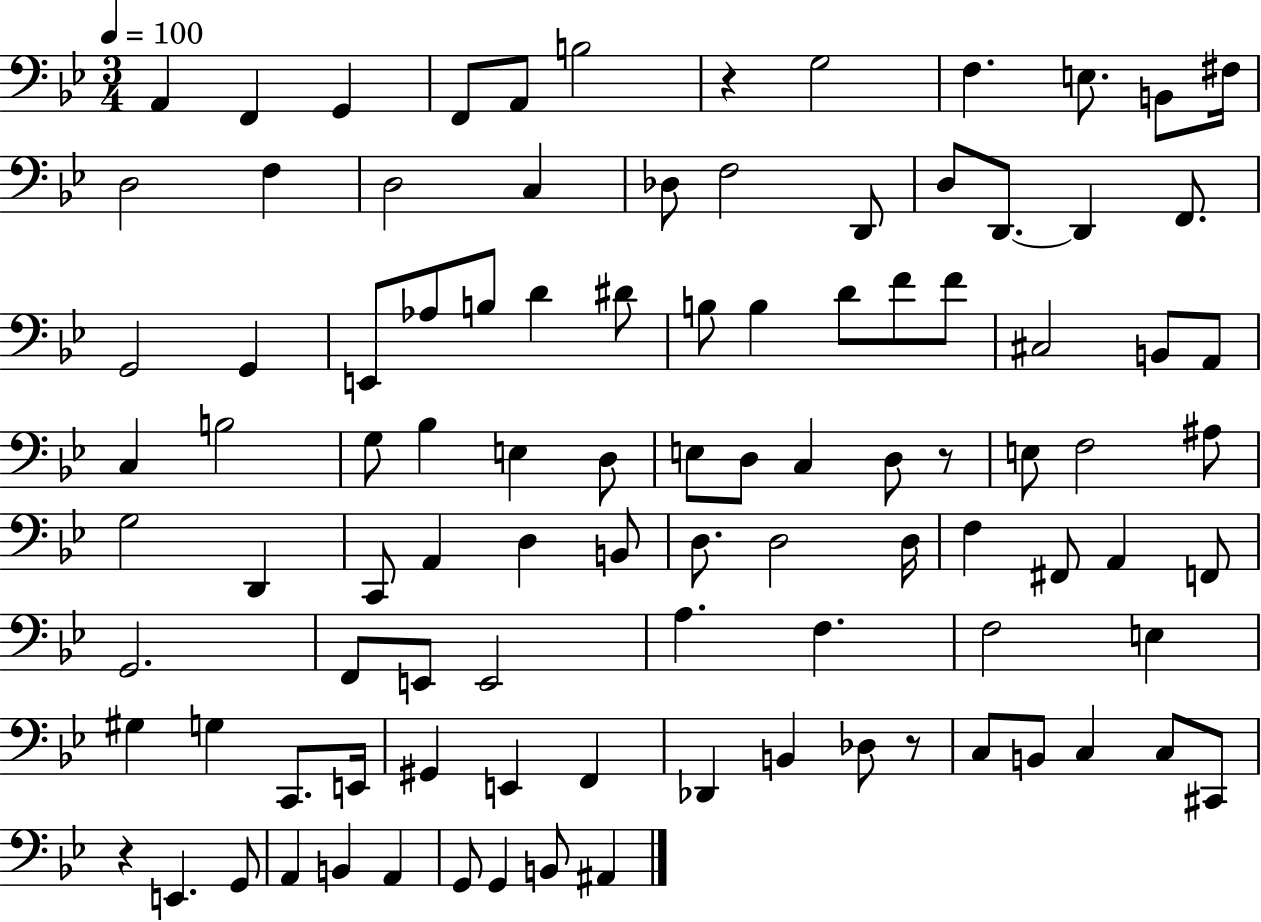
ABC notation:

X:1
T:
M:3/4
L:1/8
Q:1/4=100
K:Bb clef=bass
A,,2 F,,2 G,,2 | F,, A,, =B,4 | z2 G,4 | F,3 =E,3/2 =B,, ^F,/2 |
D,4 F,2 | D,4 C,2 | _D, F,4 =D,, | D, D,,3/2- D,,2 F,,3/2 |
G,,4 G,,2 | =E,, _A, =B, D2 ^D | =B, =B,2 D F F | ^C,4 =B,, A,, |
C,2 =B,4 | G, B,2 =E,2 D, | =E, D, C,2 D, z | =E, F,4 ^A, |
G,4 D,,2 | C,, A,,2 D,2 =B,, | D,3/2 D,4 D,/2 | F,2 ^F,, A,,2 =F,, |
G,,6 | F,, =E,, =E,,4 | A,3 F,3 | F,4 =E,2 |
^G,2 =G,2 C,,3/2 =E,,/2 | ^G,,2 =E,,2 F,,2 | _D,,2 =B,,2 _D, z | C, =B,, C,2 C, ^C,, |
z2 =E,,3 G,, | A,,2 =B,,2 A,,2 | G,, G,,2 =B,, ^A,,2 |]